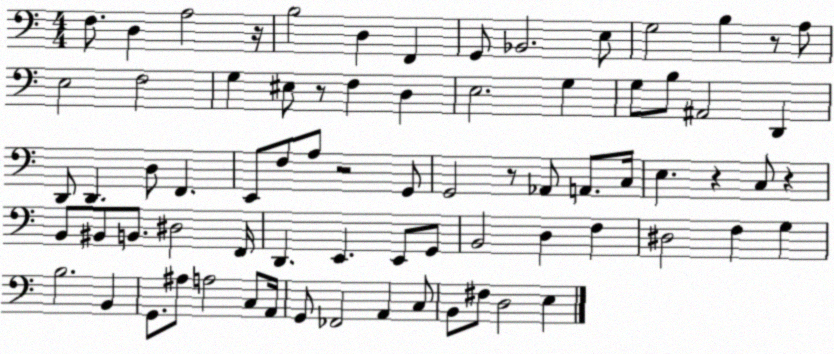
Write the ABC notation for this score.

X:1
T:
M:4/4
L:1/8
K:C clef=bass
F,3/2 D,2 A,4 z/2 | B,4 D,2 F,,2 | G,, _B,,6 E, | G,4 B,2 z A, |
E,4 F,4 | G,2 ^E, z F,2 D,2 | E,6 G,2 | G, B, ^A,,4 D,,2 |
D,, D,,3 D, F,,3 | E,, F, A, z4 G,, | G,,4 z _A,, =A,,3/2 C,/2 | E,3 z2 C, z2 |
B,, ^B,, =B,,3/2 ^D,4 F,,/2 | D,,3 E,,3 E,, G,, | B,,4 D,2 F,2 | ^D,4 F,2 G,2 |
B,6 B,,2 | G,,3/2 ^A, =A,4 C, =A,,/2 | G,, _F,,4 A,,2 C, | B,, ^F, D,4 E,2 |]